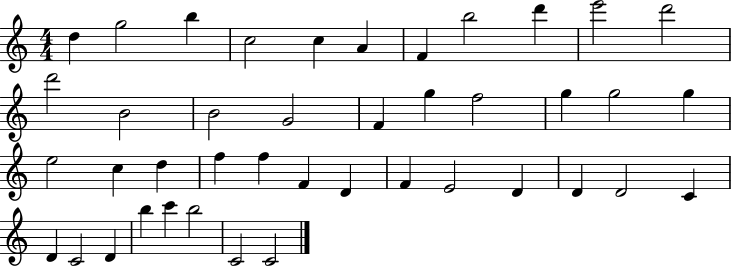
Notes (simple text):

D5/q G5/h B5/q C5/h C5/q A4/q F4/q B5/h D6/q E6/h D6/h D6/h B4/h B4/h G4/h F4/q G5/q F5/h G5/q G5/h G5/q E5/h C5/q D5/q F5/q F5/q F4/q D4/q F4/q E4/h D4/q D4/q D4/h C4/q D4/q C4/h D4/q B5/q C6/q B5/h C4/h C4/h